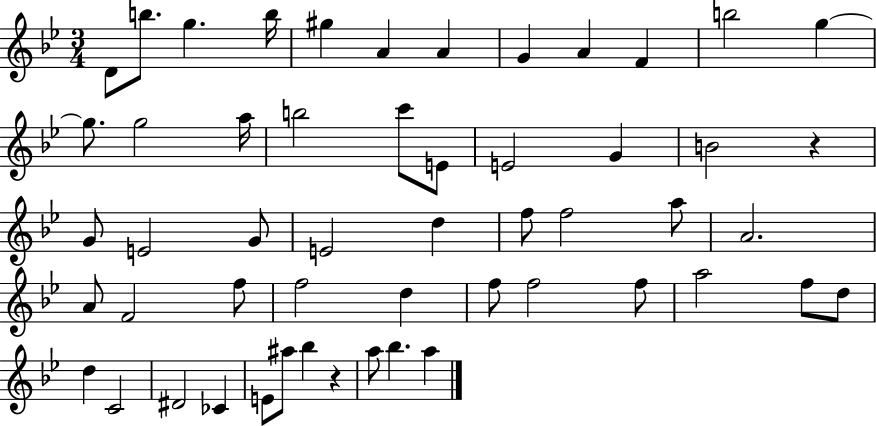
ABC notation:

X:1
T:
M:3/4
L:1/8
K:Bb
D =b3/2 g3 =b/2 | ^g2 A2 A2 | G2 A2 F2 | =b4 g2- |
g3/2 g4 a/2 | =b4 c' =E | =E4 G2 | =B4 z2 |
G =E4 G | =E4 d2 | f f4 a | A6 |
A F4 f | f4 d2 | f f4 f | a4 f d |
d2 C4 | ^D4 _C2 | =E ^a b2 z2 | a b3 a2 |]